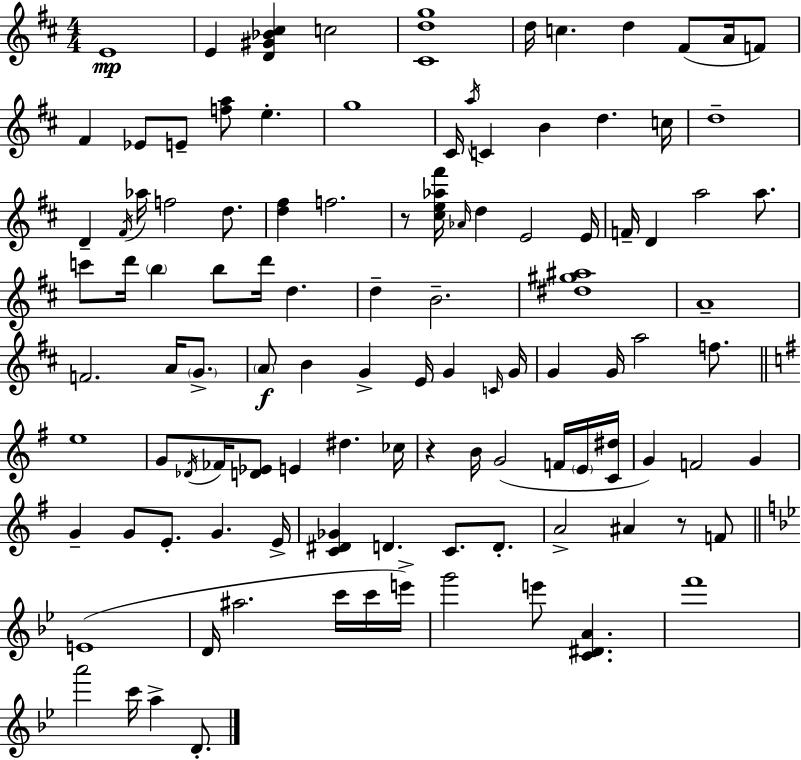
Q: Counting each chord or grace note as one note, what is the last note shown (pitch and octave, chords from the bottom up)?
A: D4